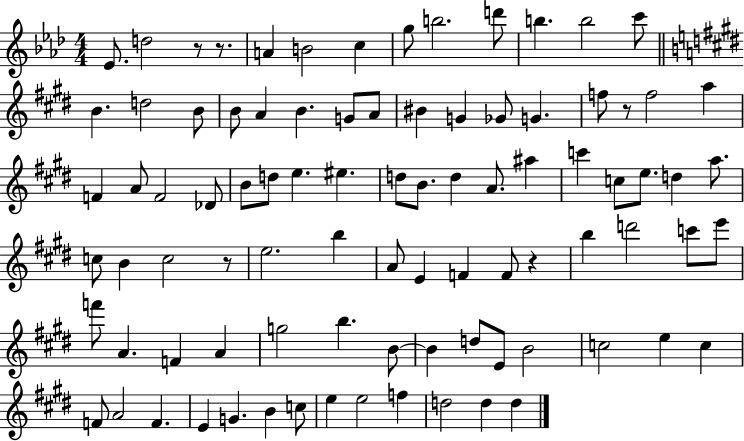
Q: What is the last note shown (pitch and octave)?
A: D5